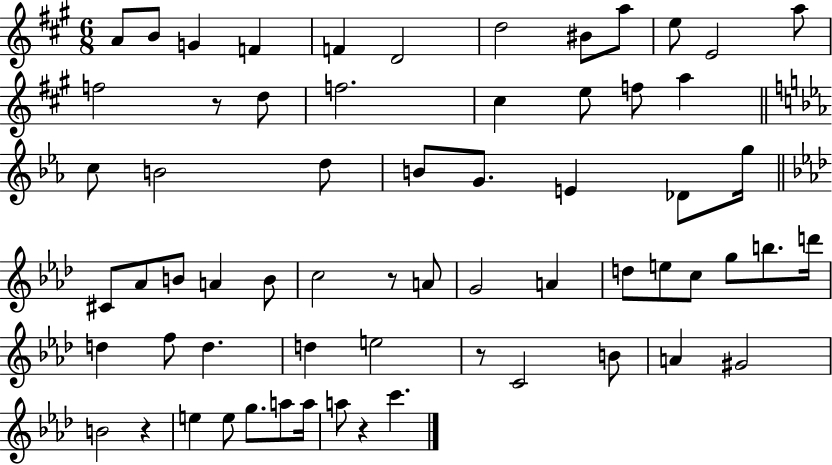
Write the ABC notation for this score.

X:1
T:
M:6/8
L:1/8
K:A
A B =G2 =F2 | =F2 D4 | d4 ^B a | e E4 a |
=f4 z d | =f6 | c2 e =f a2 ||
K:Cm
c =B4 d | =B G3/2 =E2 _D g/2 ||
K:Fm
^C A =B =A2 =B | c4 z =A | G4 =A2 | =d =e c g =b3/2 =d'/2 |
=d2 f =d3 | =d2 =e4 | z C4 =B | =A2 ^G4 |
=B4 z2 | =e2 =e g3/2 =a =a/2 | =a z2 c'3 |]